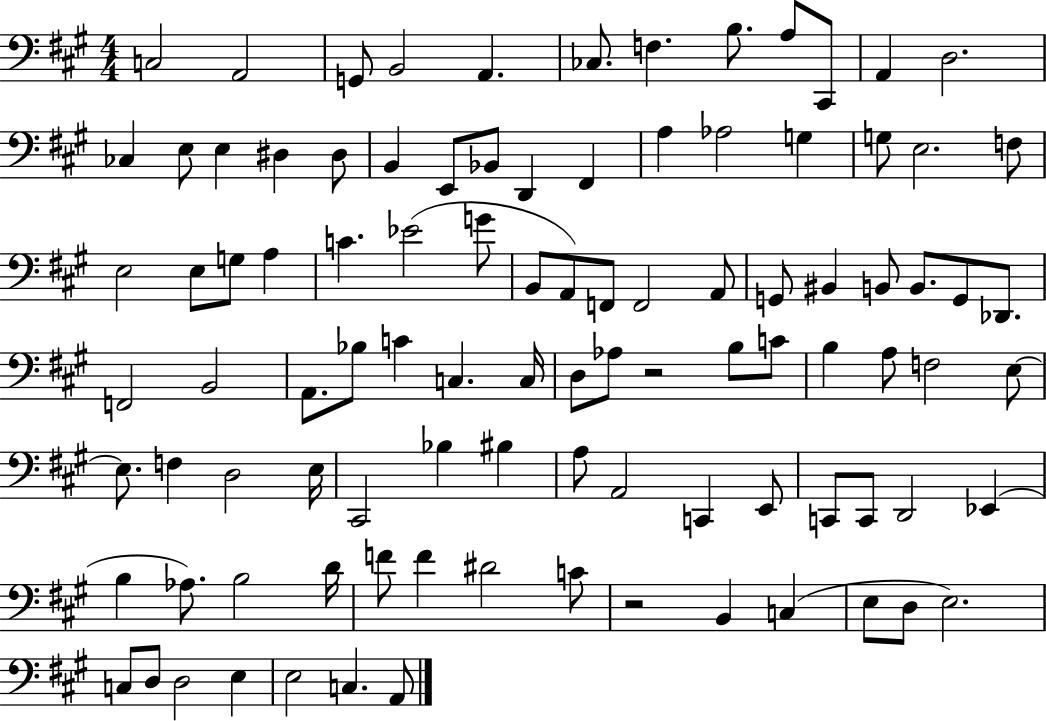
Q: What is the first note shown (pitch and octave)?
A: C3